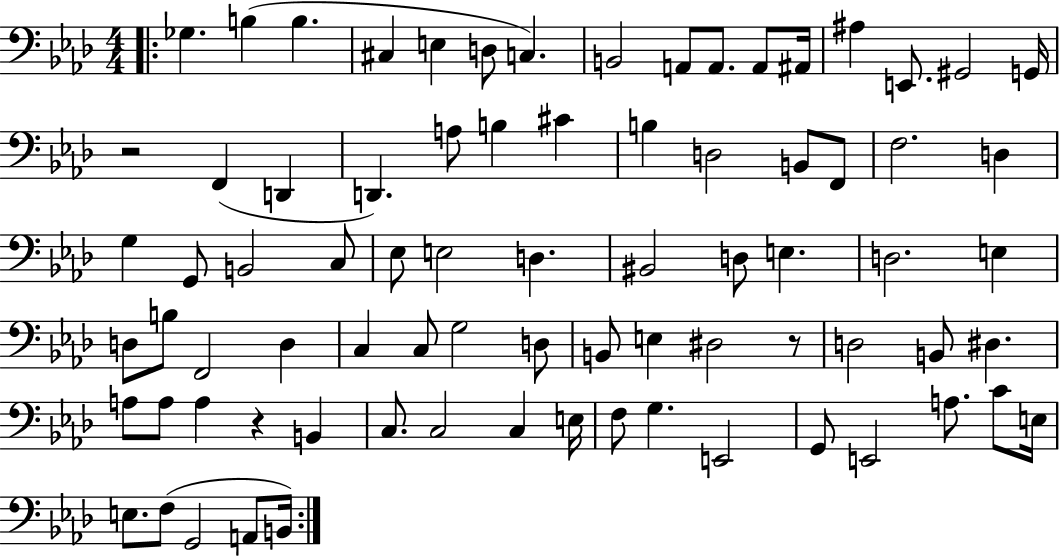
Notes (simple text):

Gb3/q. B3/q B3/q. C#3/q E3/q D3/e C3/q. B2/h A2/e A2/e. A2/e A#2/s A#3/q E2/e. G#2/h G2/s R/h F2/q D2/q D2/q. A3/e B3/q C#4/q B3/q D3/h B2/e F2/e F3/h. D3/q G3/q G2/e B2/h C3/e Eb3/e E3/h D3/q. B#2/h D3/e E3/q. D3/h. E3/q D3/e B3/e F2/h D3/q C3/q C3/e G3/h D3/e B2/e E3/q D#3/h R/e D3/h B2/e D#3/q. A3/e A3/e A3/q R/q B2/q C3/e. C3/h C3/q E3/s F3/e G3/q. E2/h G2/e E2/h A3/e. C4/e E3/s E3/e. F3/e G2/h A2/e B2/s